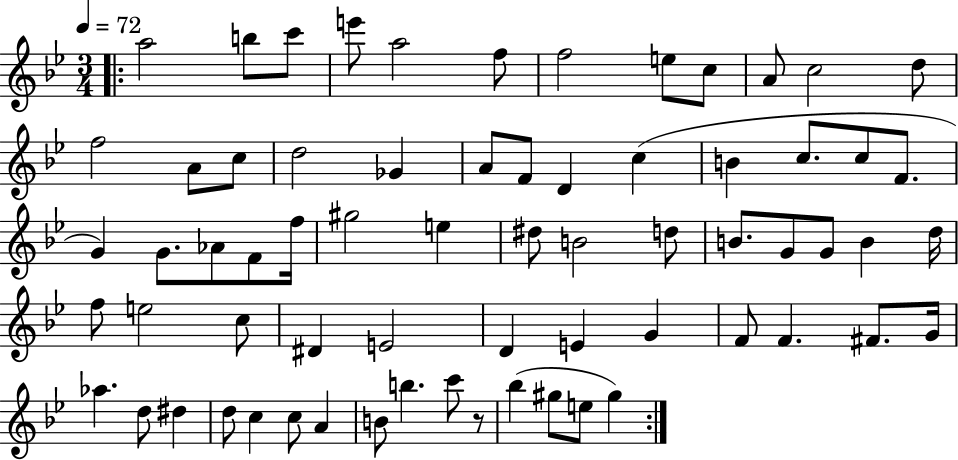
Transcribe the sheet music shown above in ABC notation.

X:1
T:
M:3/4
L:1/8
Q:1/4=72
K:Bb
|: a4 =b c' | =e' a4 f | f4 =e c | A c4 d |
f4 A c | d4 _G2 | A F D2 (c2 | =B2 c3/2 c F3/2 |
G2) G3/2 _A F f/2 | ^g4 =e2 | ^d =B4 =d | =B3/2 G G =B2 d/2 |
f =e4 c | ^D2 =E4 | D2 =E2 G2 | F F3 ^F3/2 G/2 |
_a3 d ^d2 | d c2 c A2 | =B =b3 c' z | (b2 ^g =e ^g2) :|